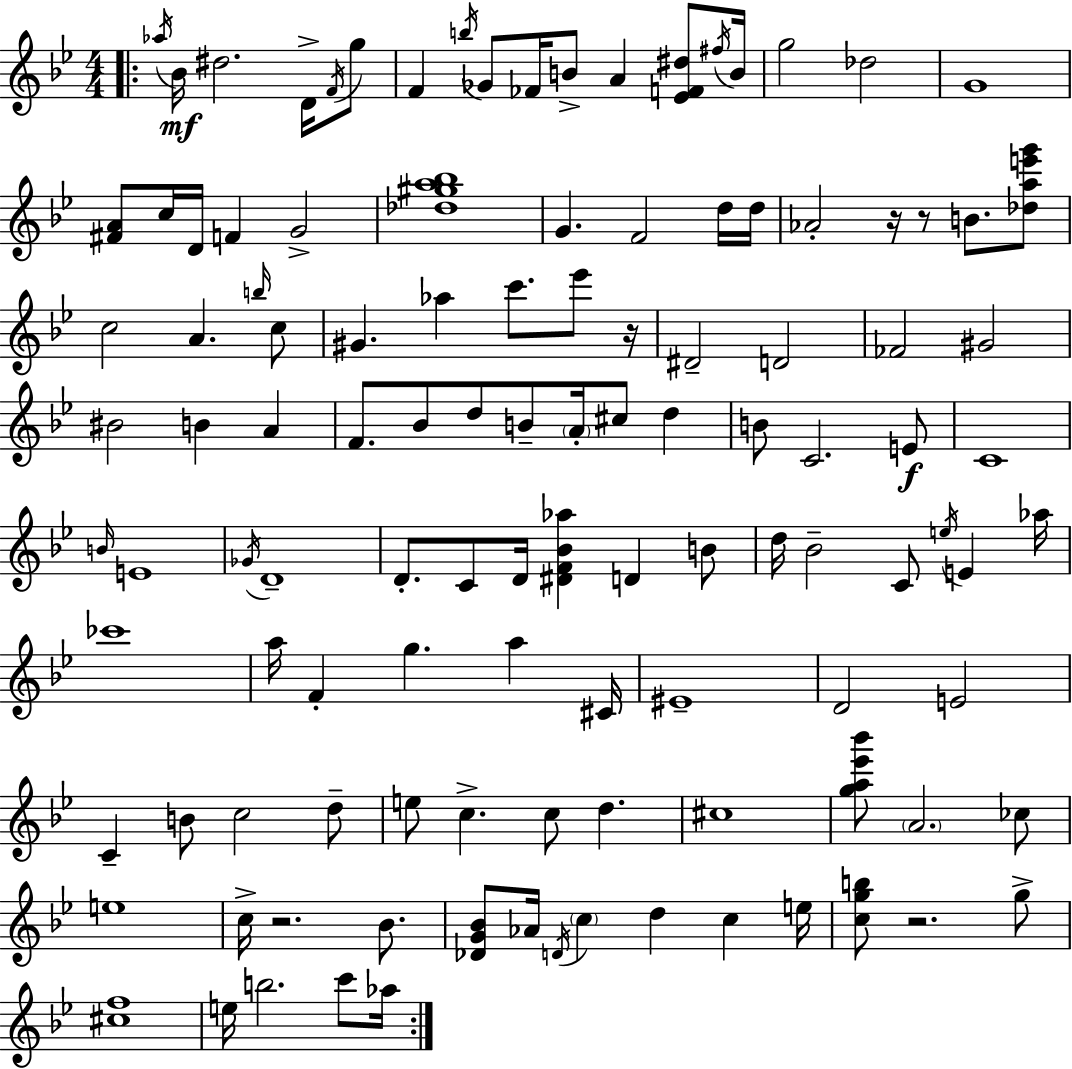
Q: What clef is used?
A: treble